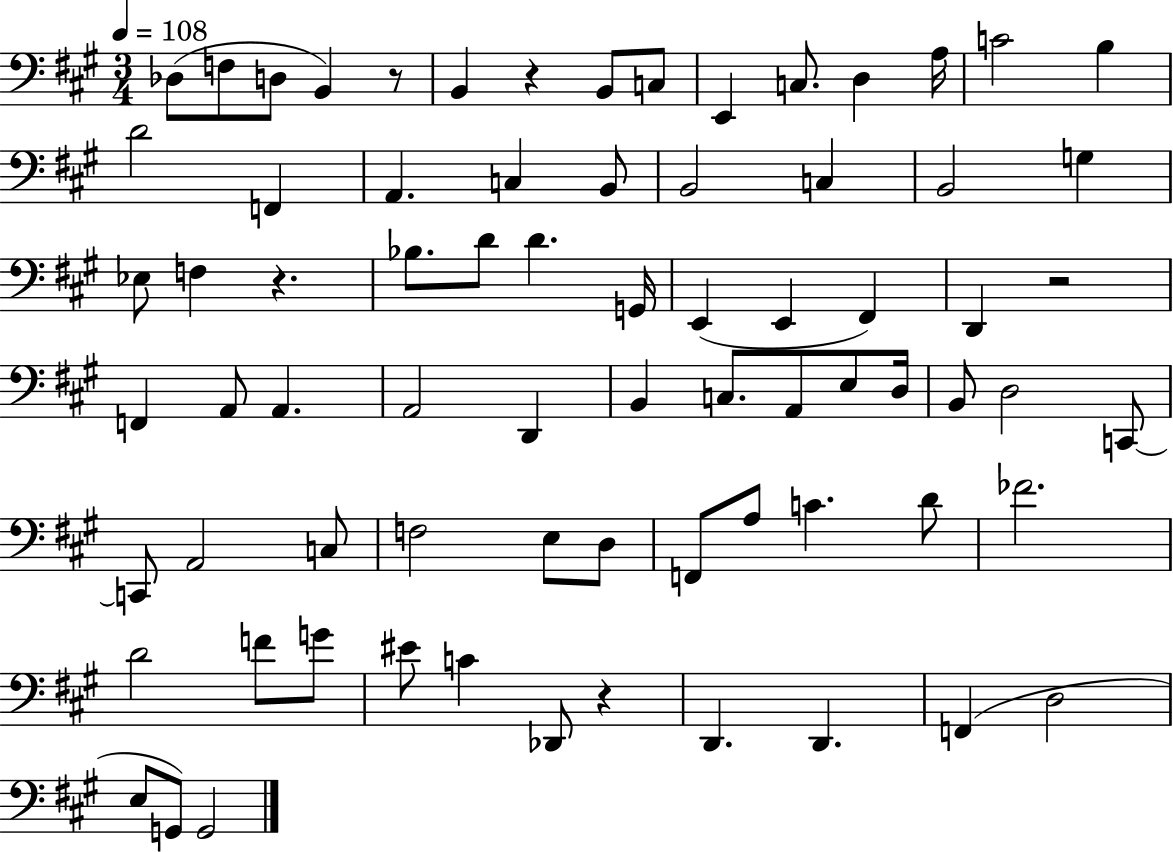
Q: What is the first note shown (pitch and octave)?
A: Db3